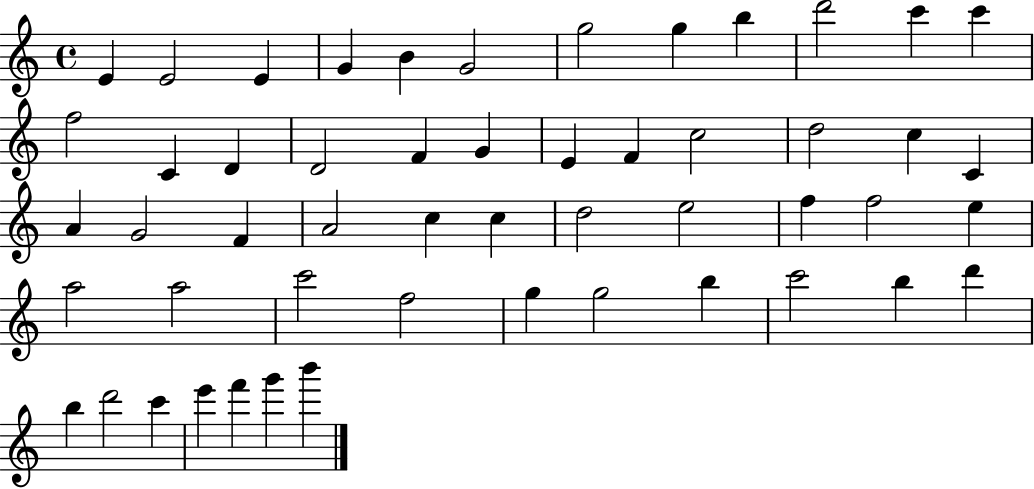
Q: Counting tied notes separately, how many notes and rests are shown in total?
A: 52